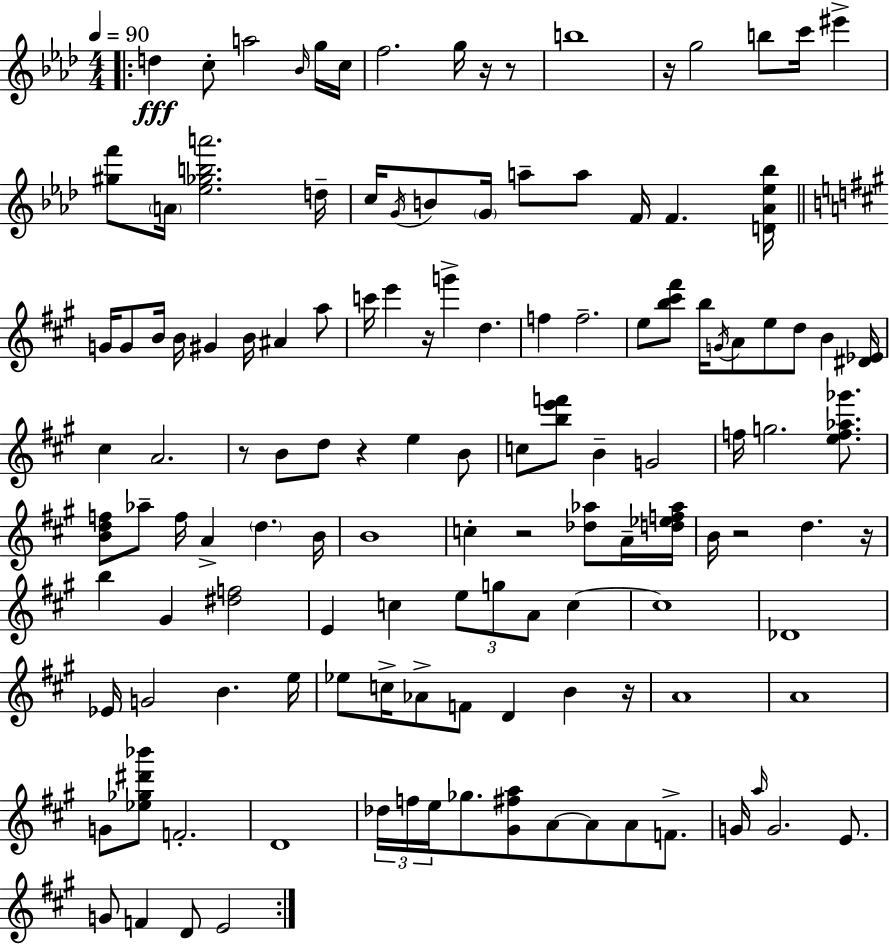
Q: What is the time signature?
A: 4/4